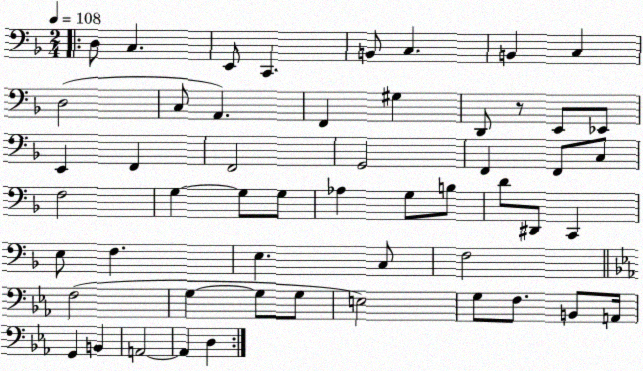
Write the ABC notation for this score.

X:1
T:
M:2/4
L:1/8
Q:1/4=108
K:F clef=bass
|: D, C,3 | E,, C,,3 | =B,, C,3 | =B,,2 C,2 |
(D,4 | C, A,,3) | F,,2 ^G,2 | D,, z E,, _E,, |
E,,2 F,,2 | F,,4 | G,,4 | F,,2 F,, C, |
F,4 | G,2- G, G, | _A,2 G, =B, | D ^D,, C,,2 |
E, F,3 | E,3 C, | F,4 ||
K:Eb clef=bass
(F,4 | G,2- G, G, | =E,4) | G, F,3/2 =B,, =A,,/2 |
G,,2 =B,,2 | =A,,4- | =A,,2 D,2 :|